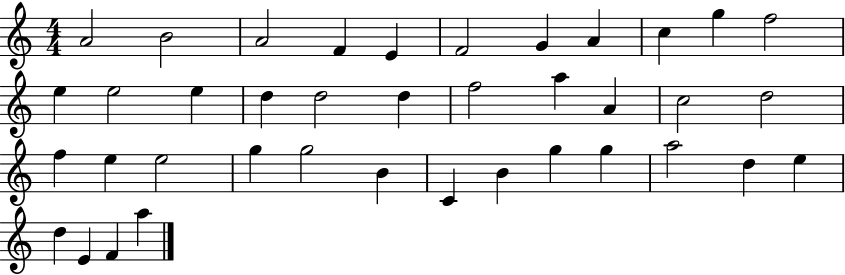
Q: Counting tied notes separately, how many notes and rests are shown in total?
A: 39